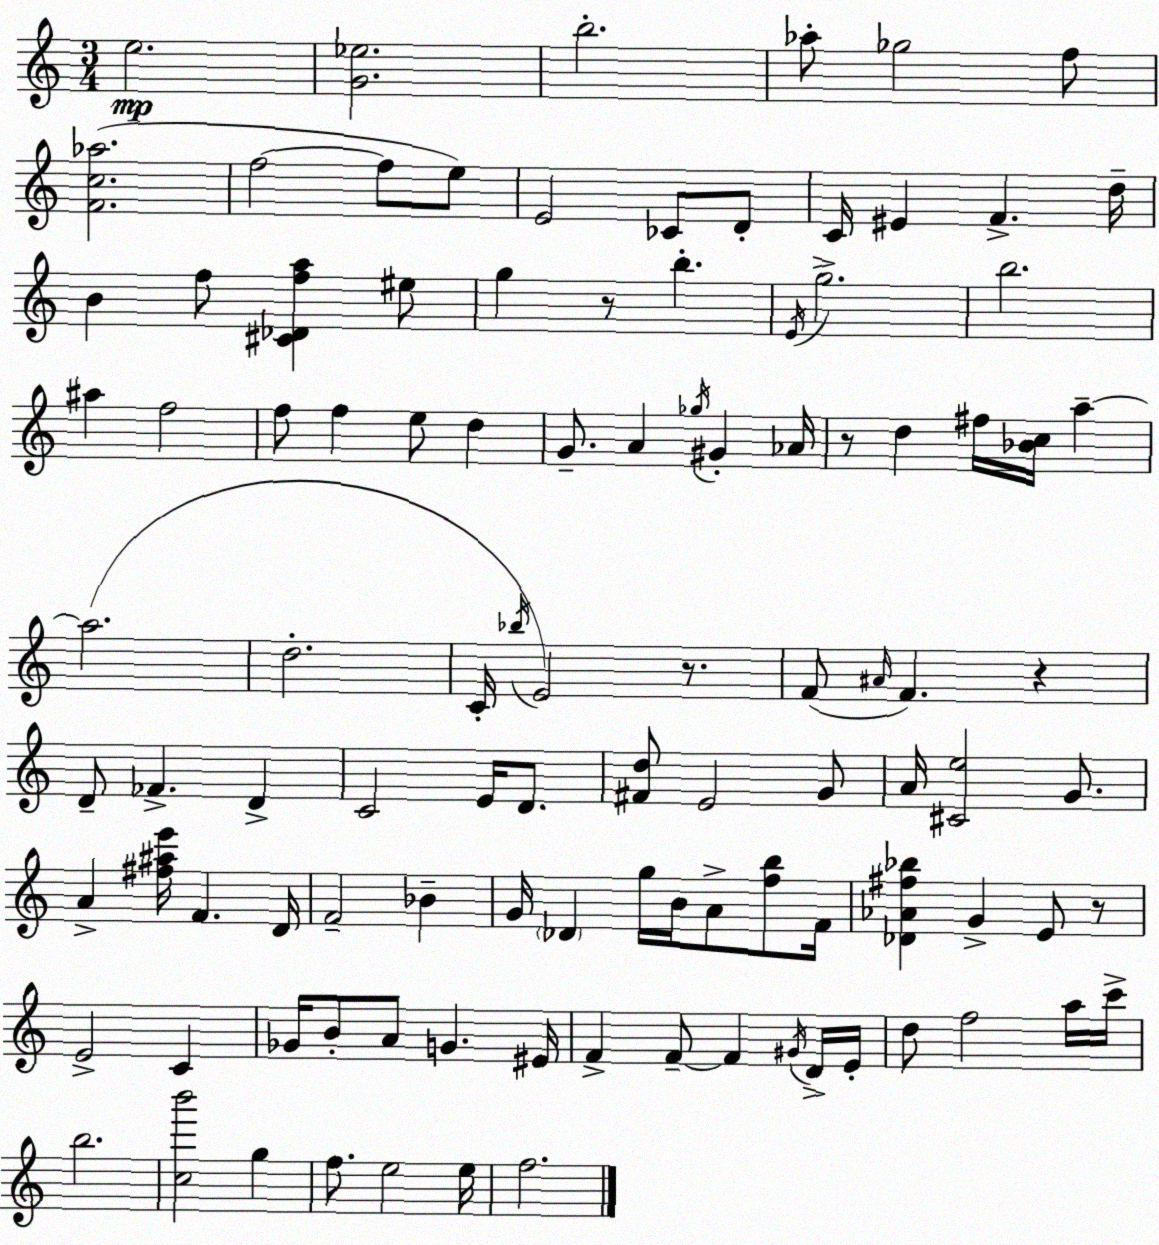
X:1
T:
M:3/4
L:1/8
K:Am
!mp!e6 | [G_e]6 | .b6 | ._a _g4 f |
([Fc_a]6 | f4- f e) | E4 _C .D | C/2 ^E2 !accent!F3 !tenuto!d/2 |
B2 f [^C_Dfa]2 ^e | g2 z .b3 | {/E/2} !accent!g6 | b6 |
^a2 f4 | f f2 e d2 | !tenuto!G3/2 A2 {/_g/2} .^G2 _A/2 | z d2 ^f/2 [_Bc]/2 !tenuto!a2- |
(a6 | .d6 | .C/2 {/_b/2} E4) z3/2 | (F {^A/2} F3) z2 |
!tenuto!D !accent!_F3 !accent!D2 | C4 E/2 D3/2 | [^Fd] E4 G | A/2 [^Ce]4 G3/2 |
!accent!A2 [^f^ae']/2 =F3 D/2 | !tenuto!F4 !tenuto!_B2 | G/2 _D2 g/2 B/2 !accent!A [fb] F/2 | [_D_A^f_b]2 !accent!G2 E z |
!accent!E4 C2 | _G/2 .B A =G3 ^E/2 | !accent!F2 !tenuto!F- F2 {/^G/2} !accent!D/2 .E/2 | d f4 a/2 !accent!c'/2 |
b6 | [cb']4 g2 | f3/2 e4 e/2 | f6 |]